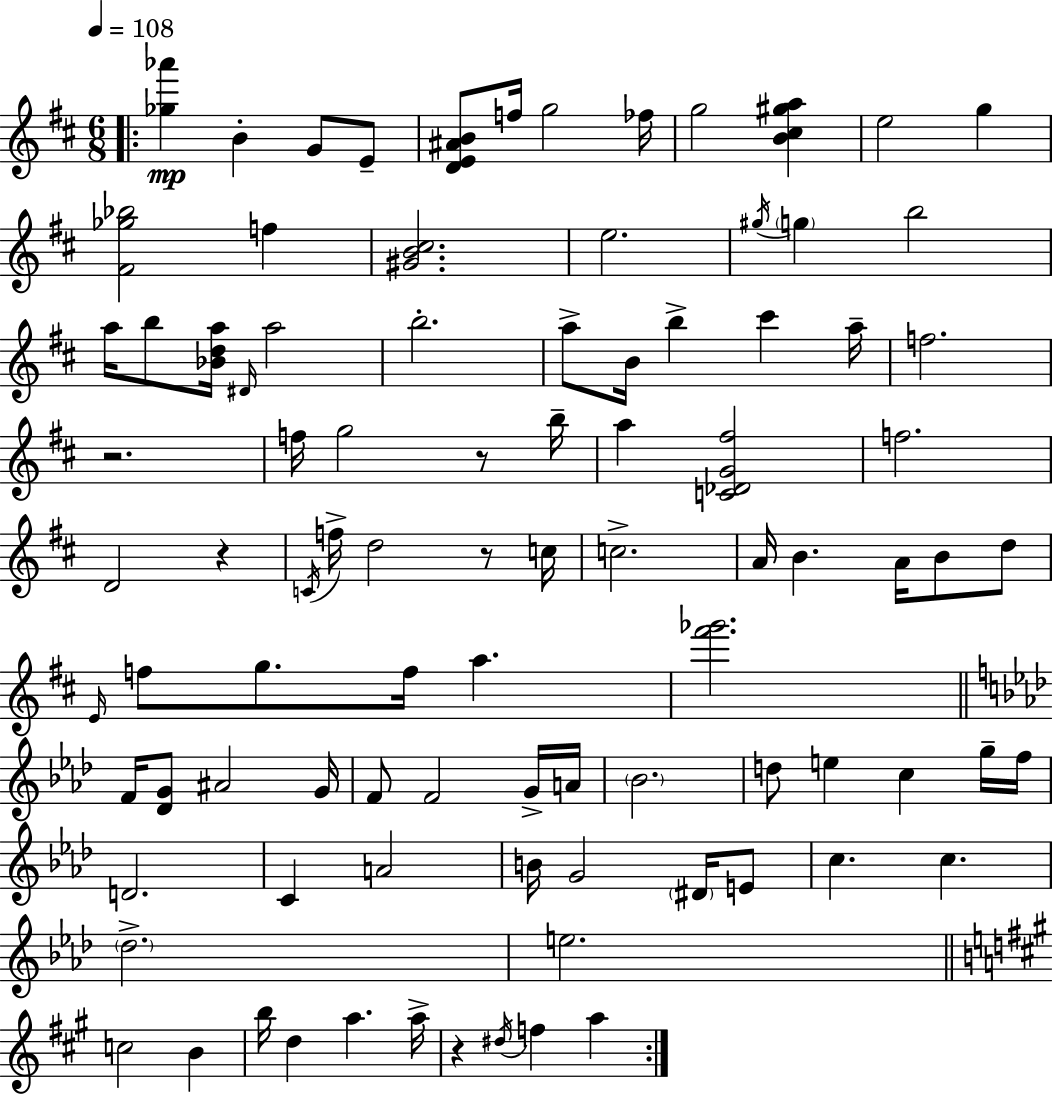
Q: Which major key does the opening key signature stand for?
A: D major